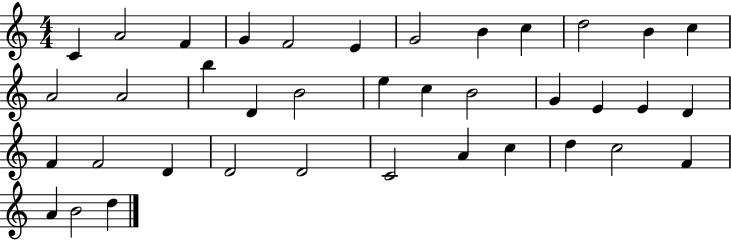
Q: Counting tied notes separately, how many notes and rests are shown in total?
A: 38